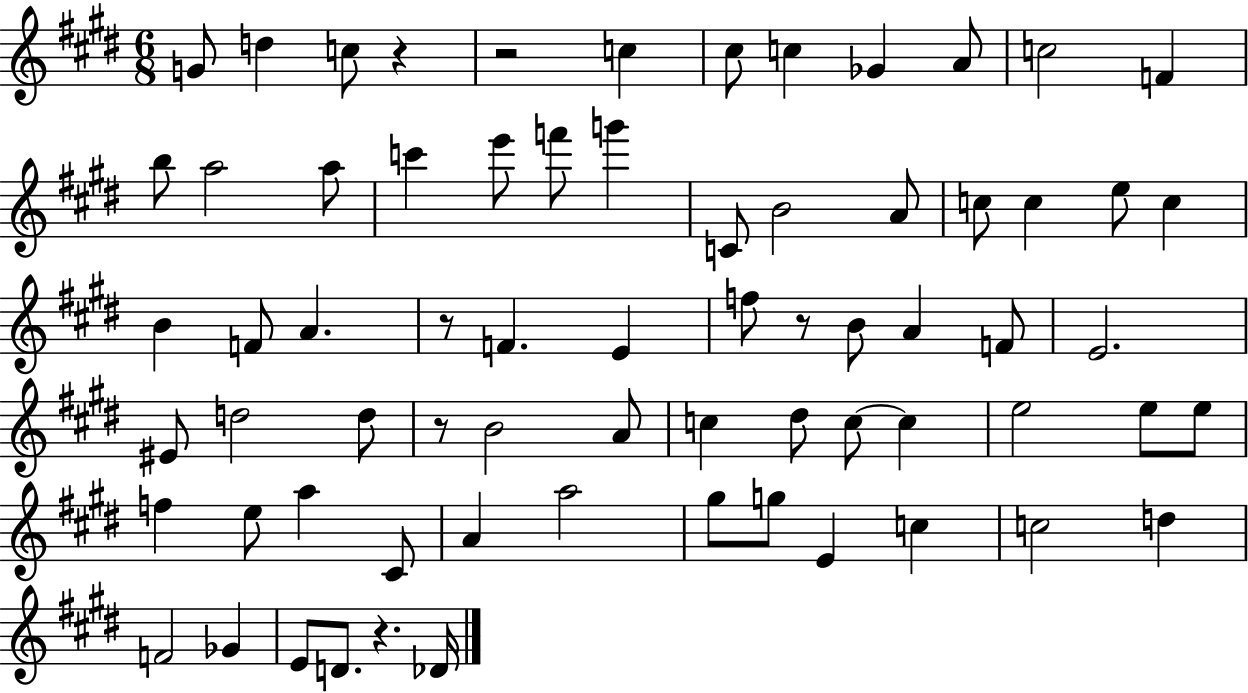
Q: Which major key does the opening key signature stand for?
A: E major